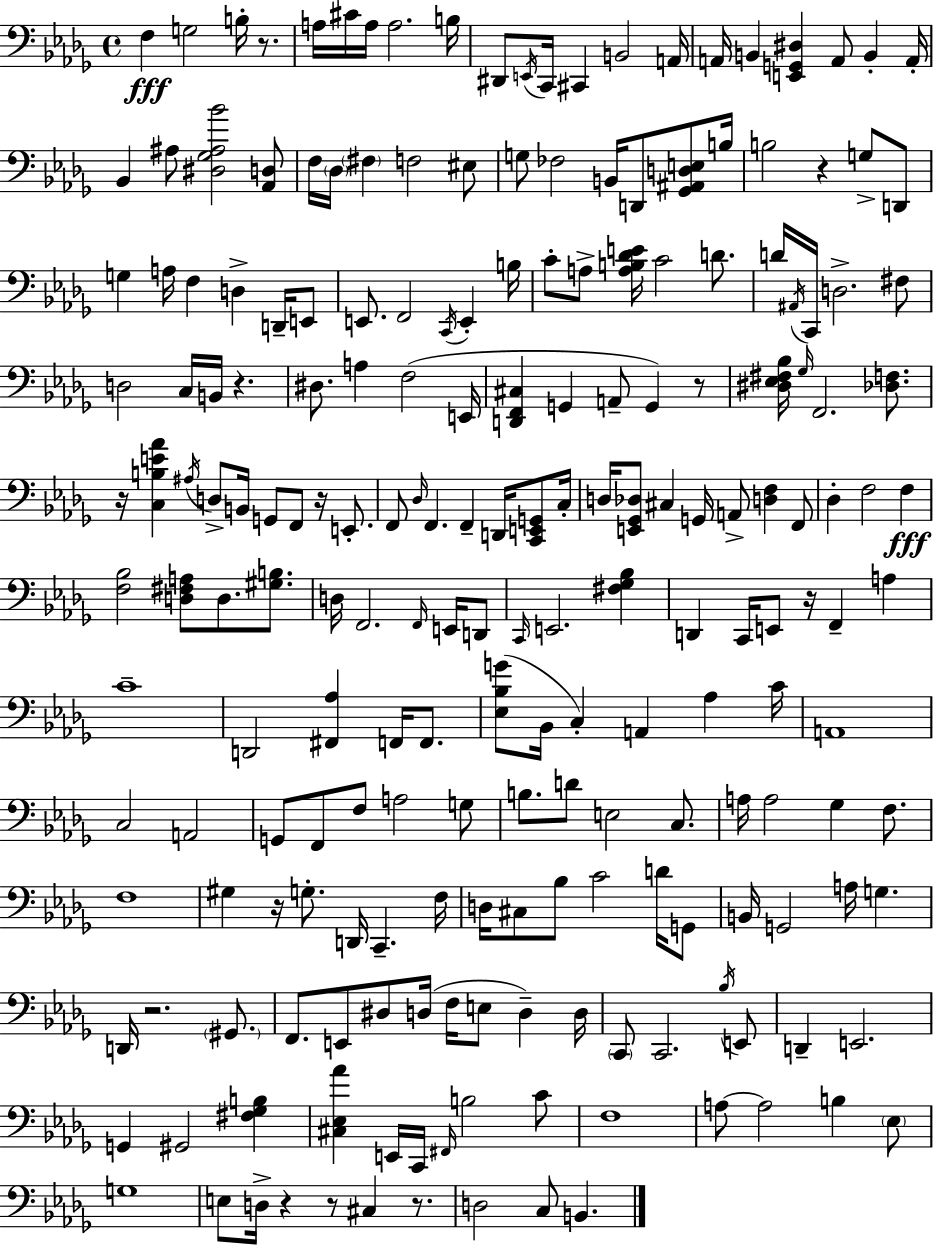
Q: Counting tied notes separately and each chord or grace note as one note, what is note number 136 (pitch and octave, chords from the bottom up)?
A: D4